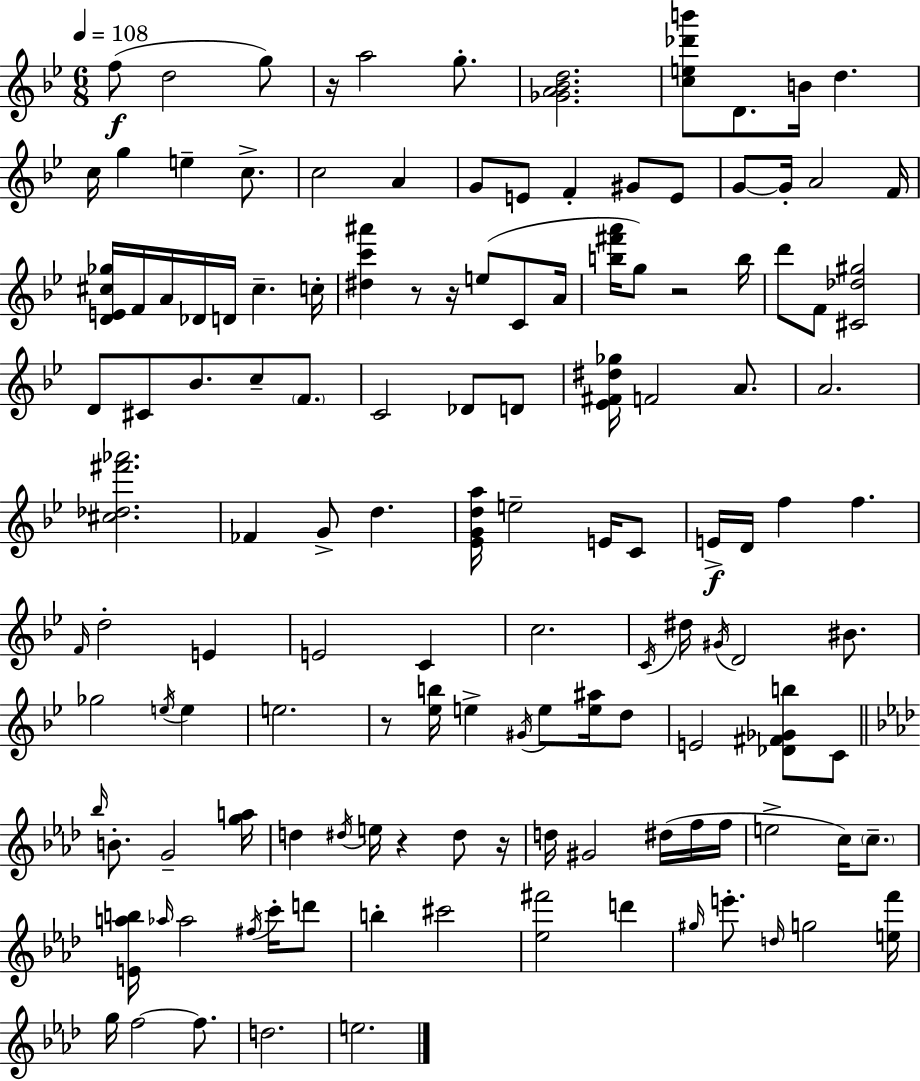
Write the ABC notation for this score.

X:1
T:
M:6/8
L:1/8
Q:1/4=108
K:Gm
(!f!f d4 g) | z/2 a4 .g3/2 | [_GABd]6 | [c=e_d'=b'] =D3/2 =B/2 =d3 |
c/2 g2 !tenuto!=e2 !accent!c3/2 | c4 A2 | G =E .F2 ^G =E | G- .G/2 A4 F/2 |
[D=E^c_g]/2 F/2 A/2 _D/2 =D/2 !tenuto!^c3 .=c/2 | [^dc'^a']2 z z/2 (=e C =A/2 | [=b^f'a']/2 g) z4 =b/2 | d' F [^C_d^g]4 |
D ^C B3/2 !tenuto!=c F3/2 | C4 _D =D | [E^F^d_g]/2 =F4 A3/2 | A6 |
[^c_d^f'_a']6 | _F2 !accent!G d3 | [EGda]/2 !tenuto!=e4 =E/2 C | !f!!accent!=E/2 D/2 f2 f3 |
{F/2} .d4 =E2 | =E4 C2 | c6 | {/C/2} ^d/2 {/^G/2} =D4 ^B3/2 |
_g4 {/=e/2} =e2 | =e6 | z [e=b]/2 !accent!=e2 {/^G/2} =e [=e^a]/2 d | =E4 [_D^F_G=b] C ||
K:Fm
{b/2} .=B3/2 !tenuto!G4 [g=a]/2 | =d2 {/^d/2} =e/2 z2 ^d z/2 | =d/2 ^G4 (^d/2 f/2 f/2 | !accent!=e4 c/2) !tenuto!c3/2 |
[=E=a=b]/2 {_a/2} _a4 {/^f/2} .c'/2 =d' | .=b2 ^c'4 | [e^f']4 =d'2 | {^g/2} .=e'3/2 {=d/2} =g4 [=ef']/2 |
g/2 f4- f3/2 | =d6 | =e6 |]